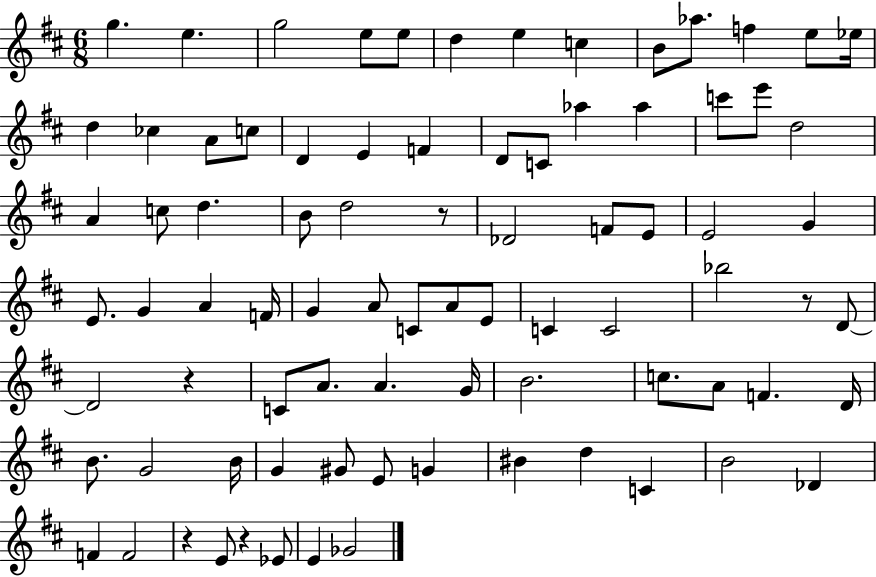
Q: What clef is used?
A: treble